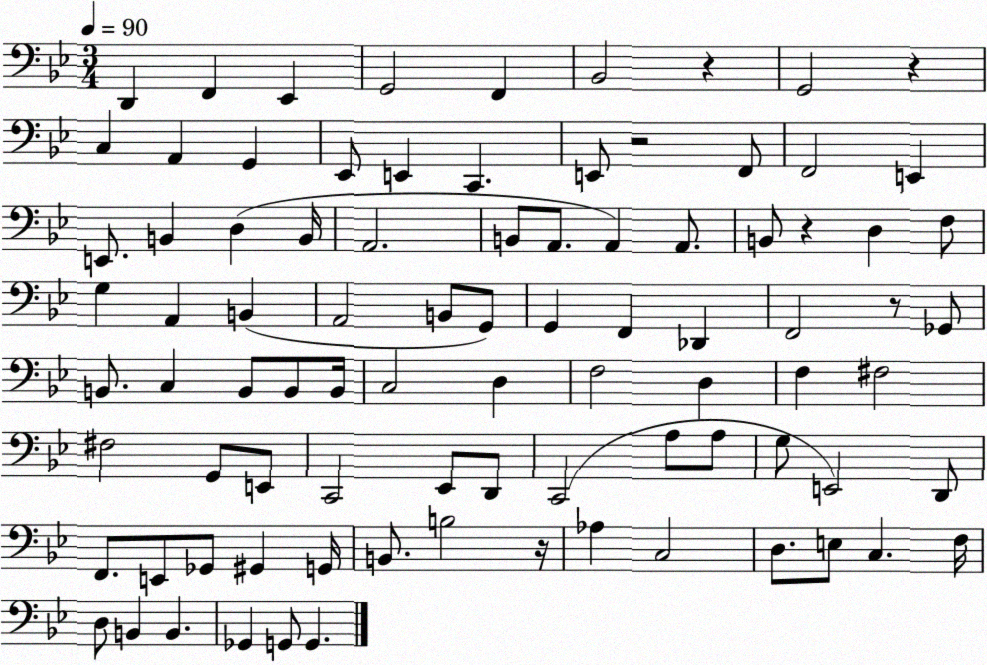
X:1
T:
M:3/4
L:1/8
Q:1/4=90
K:Bb clef=bass
D,,2 F,,2 E,,2 | G,,4 F,,2 | B,,4 z2 | G,,4 z2 |
C,2 A,,2 G,,2 | E,, =E,,2 C,,3 | =E,, z4 F,, | F,,4 =E,,2 |
=E,,3/2 =B,,2 (D,2 =B,,/2 | A,,6 | =B,, A,,3/2 A,,2) A,,3/2 | =B,, z2 D,2 F, |
G,2 A,,2 (=B,,2 | A,,4 =B,, G,,) | G,,2 F,,2 _D,,2 | F,,4 z _G,, |
=B,,3/2 C,2 =B,, =B,, =B,,/2 | C,4 D,2 | F,4 D,2 | F,2 ^F,4 |
^F,4 G,, =E,, | C,,4 E,, D,, | (C,,4 A, A, | G, =E,,4) D,, |
F,,3/2 =E,, _G,, ^G,,2 =G,,/2 | =B,,3/2 =B,4 z/2 | _A,2 C,4 | D,3/2 =E, C,3 F,/2 |
D, =B,,2 =B,,3 | _G,,2 =G,, =G,,3 |]